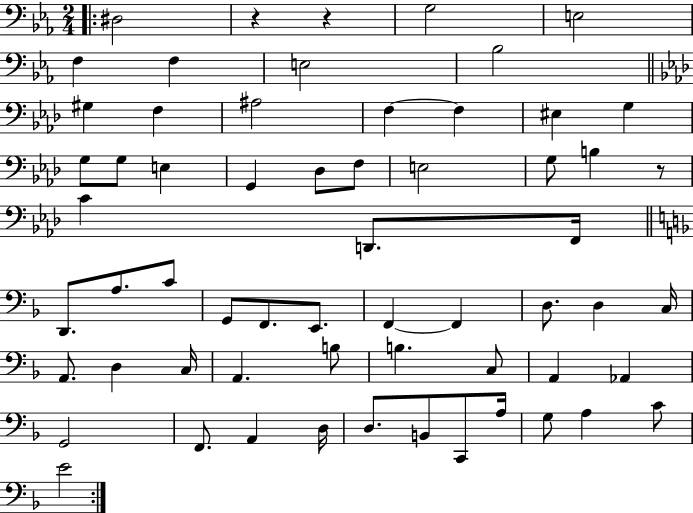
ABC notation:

X:1
T:
M:2/4
L:1/8
K:Eb clef=bass
|: ^D,4 | z2 z2 | G,4 | =E,4 |
F,2 F,2 | =E,4 | B,4 ||
K:Ab clef=bass
^G,2 F,2 | ^A,4 | F,2- F,2 | ^E,2 G,2 |
G, G, =E,2 | G,,2 D, F, | =E,4 | G, =B,2 z |
C2 =D,,3/2 F,,/2 ||
K:Dm clef=bass
D,,3/2 A,3/2 C | G,, F,,3/2 E,,3/2 | F,,2- F,,2 | D,3/2 D,2 C,/2 |
A,,3/2 D,2 C,/2 | A,,3 =B, | =B,3 C, | A,,2 _A,,2 |
G,,4 | F,,3/2 A,,2 D,/2 | D,3/2 =B,, C,, A,/2 | G, A,2 C |
E4 :|